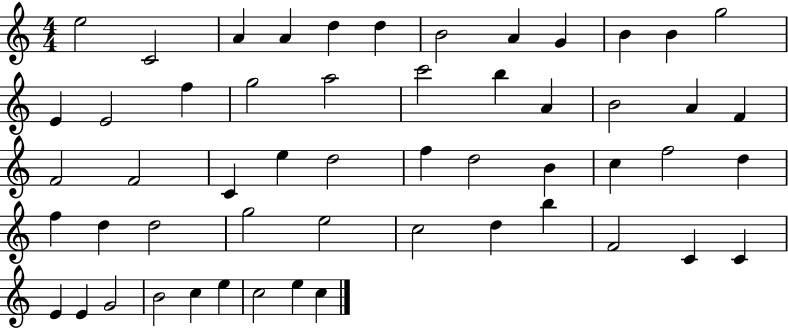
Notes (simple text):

E5/h C4/h A4/q A4/q D5/q D5/q B4/h A4/q G4/q B4/q B4/q G5/h E4/q E4/h F5/q G5/h A5/h C6/h B5/q A4/q B4/h A4/q F4/q F4/h F4/h C4/q E5/q D5/h F5/q D5/h B4/q C5/q F5/h D5/q F5/q D5/q D5/h G5/h E5/h C5/h D5/q B5/q F4/h C4/q C4/q E4/q E4/q G4/h B4/h C5/q E5/q C5/h E5/q C5/q